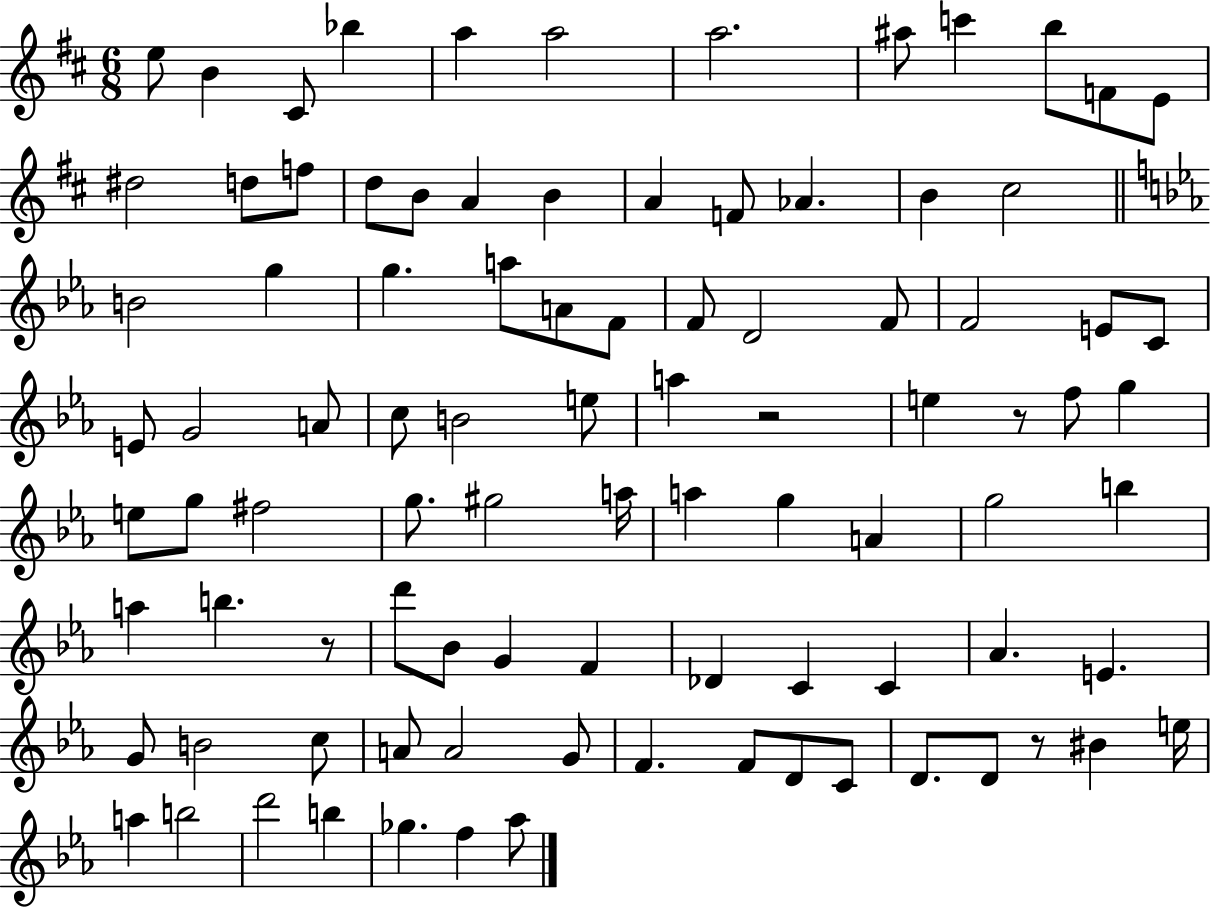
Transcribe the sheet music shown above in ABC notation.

X:1
T:
M:6/8
L:1/8
K:D
e B2 C _b2 | a2 a4 | a6 | ^a =c'2 b =F E |
^d4 =d =f | d B A2 B2 | A2 =F _A3 | B2 c4 ||
K:Cm
=B4 g2 | g3 =a =A F | F D4 F | F4 =E C |
=E G4 =A | c =B4 =e | =a2 z4 | =e2 z f g2 |
=e g ^f4 | g3/2 ^g4 =a/2 | =a2 g2 =A2 | g4 =b2 |
=a2 =b3 z | d' B G2 F2 | _D2 C2 C2 | A3 =E3 |
G =B4 c | =A =A4 G | F3 F D C | D3/2 D z ^B2 =e/2 |
=a2 =b4 | d'4 =b2 | _g3 f2 a |]